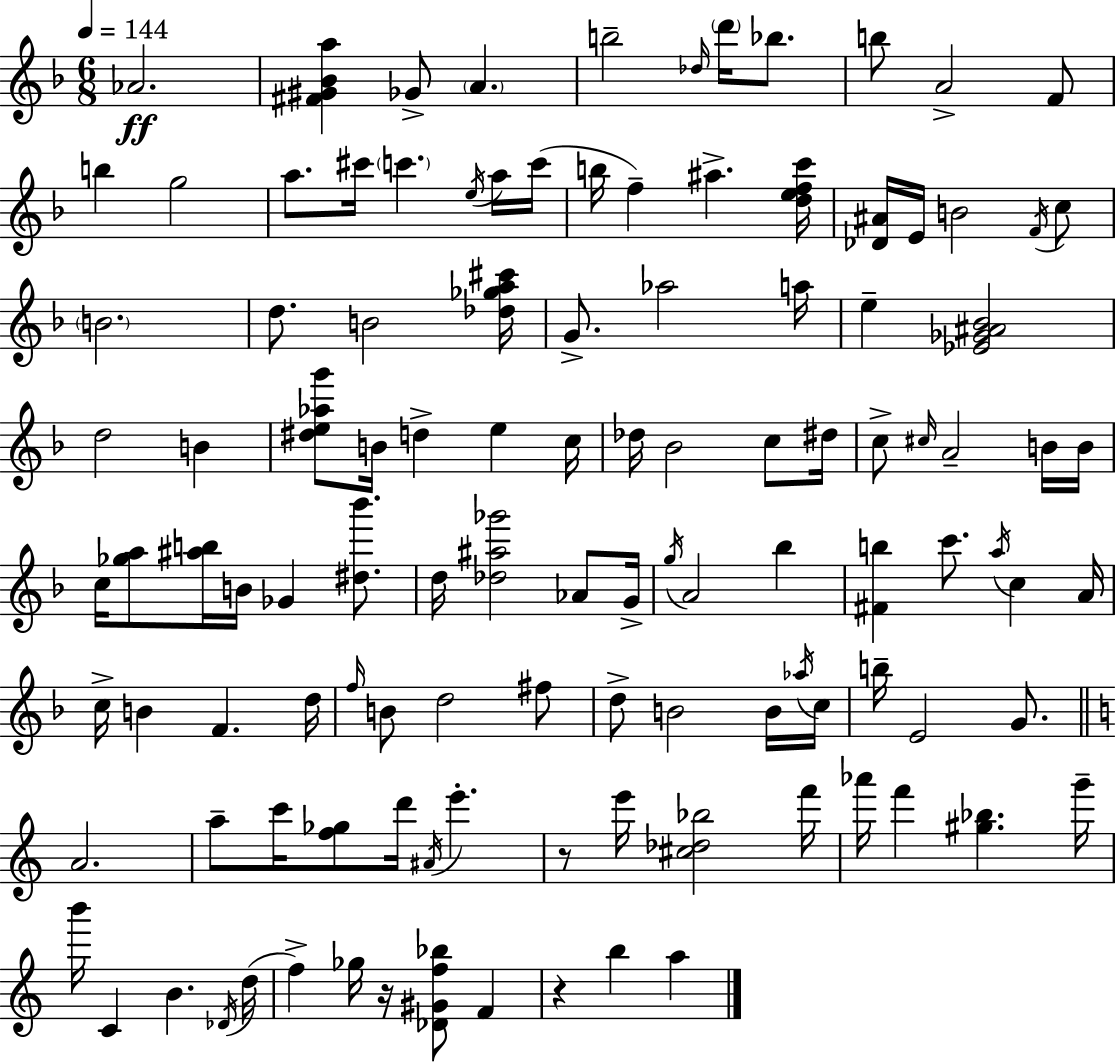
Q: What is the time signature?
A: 6/8